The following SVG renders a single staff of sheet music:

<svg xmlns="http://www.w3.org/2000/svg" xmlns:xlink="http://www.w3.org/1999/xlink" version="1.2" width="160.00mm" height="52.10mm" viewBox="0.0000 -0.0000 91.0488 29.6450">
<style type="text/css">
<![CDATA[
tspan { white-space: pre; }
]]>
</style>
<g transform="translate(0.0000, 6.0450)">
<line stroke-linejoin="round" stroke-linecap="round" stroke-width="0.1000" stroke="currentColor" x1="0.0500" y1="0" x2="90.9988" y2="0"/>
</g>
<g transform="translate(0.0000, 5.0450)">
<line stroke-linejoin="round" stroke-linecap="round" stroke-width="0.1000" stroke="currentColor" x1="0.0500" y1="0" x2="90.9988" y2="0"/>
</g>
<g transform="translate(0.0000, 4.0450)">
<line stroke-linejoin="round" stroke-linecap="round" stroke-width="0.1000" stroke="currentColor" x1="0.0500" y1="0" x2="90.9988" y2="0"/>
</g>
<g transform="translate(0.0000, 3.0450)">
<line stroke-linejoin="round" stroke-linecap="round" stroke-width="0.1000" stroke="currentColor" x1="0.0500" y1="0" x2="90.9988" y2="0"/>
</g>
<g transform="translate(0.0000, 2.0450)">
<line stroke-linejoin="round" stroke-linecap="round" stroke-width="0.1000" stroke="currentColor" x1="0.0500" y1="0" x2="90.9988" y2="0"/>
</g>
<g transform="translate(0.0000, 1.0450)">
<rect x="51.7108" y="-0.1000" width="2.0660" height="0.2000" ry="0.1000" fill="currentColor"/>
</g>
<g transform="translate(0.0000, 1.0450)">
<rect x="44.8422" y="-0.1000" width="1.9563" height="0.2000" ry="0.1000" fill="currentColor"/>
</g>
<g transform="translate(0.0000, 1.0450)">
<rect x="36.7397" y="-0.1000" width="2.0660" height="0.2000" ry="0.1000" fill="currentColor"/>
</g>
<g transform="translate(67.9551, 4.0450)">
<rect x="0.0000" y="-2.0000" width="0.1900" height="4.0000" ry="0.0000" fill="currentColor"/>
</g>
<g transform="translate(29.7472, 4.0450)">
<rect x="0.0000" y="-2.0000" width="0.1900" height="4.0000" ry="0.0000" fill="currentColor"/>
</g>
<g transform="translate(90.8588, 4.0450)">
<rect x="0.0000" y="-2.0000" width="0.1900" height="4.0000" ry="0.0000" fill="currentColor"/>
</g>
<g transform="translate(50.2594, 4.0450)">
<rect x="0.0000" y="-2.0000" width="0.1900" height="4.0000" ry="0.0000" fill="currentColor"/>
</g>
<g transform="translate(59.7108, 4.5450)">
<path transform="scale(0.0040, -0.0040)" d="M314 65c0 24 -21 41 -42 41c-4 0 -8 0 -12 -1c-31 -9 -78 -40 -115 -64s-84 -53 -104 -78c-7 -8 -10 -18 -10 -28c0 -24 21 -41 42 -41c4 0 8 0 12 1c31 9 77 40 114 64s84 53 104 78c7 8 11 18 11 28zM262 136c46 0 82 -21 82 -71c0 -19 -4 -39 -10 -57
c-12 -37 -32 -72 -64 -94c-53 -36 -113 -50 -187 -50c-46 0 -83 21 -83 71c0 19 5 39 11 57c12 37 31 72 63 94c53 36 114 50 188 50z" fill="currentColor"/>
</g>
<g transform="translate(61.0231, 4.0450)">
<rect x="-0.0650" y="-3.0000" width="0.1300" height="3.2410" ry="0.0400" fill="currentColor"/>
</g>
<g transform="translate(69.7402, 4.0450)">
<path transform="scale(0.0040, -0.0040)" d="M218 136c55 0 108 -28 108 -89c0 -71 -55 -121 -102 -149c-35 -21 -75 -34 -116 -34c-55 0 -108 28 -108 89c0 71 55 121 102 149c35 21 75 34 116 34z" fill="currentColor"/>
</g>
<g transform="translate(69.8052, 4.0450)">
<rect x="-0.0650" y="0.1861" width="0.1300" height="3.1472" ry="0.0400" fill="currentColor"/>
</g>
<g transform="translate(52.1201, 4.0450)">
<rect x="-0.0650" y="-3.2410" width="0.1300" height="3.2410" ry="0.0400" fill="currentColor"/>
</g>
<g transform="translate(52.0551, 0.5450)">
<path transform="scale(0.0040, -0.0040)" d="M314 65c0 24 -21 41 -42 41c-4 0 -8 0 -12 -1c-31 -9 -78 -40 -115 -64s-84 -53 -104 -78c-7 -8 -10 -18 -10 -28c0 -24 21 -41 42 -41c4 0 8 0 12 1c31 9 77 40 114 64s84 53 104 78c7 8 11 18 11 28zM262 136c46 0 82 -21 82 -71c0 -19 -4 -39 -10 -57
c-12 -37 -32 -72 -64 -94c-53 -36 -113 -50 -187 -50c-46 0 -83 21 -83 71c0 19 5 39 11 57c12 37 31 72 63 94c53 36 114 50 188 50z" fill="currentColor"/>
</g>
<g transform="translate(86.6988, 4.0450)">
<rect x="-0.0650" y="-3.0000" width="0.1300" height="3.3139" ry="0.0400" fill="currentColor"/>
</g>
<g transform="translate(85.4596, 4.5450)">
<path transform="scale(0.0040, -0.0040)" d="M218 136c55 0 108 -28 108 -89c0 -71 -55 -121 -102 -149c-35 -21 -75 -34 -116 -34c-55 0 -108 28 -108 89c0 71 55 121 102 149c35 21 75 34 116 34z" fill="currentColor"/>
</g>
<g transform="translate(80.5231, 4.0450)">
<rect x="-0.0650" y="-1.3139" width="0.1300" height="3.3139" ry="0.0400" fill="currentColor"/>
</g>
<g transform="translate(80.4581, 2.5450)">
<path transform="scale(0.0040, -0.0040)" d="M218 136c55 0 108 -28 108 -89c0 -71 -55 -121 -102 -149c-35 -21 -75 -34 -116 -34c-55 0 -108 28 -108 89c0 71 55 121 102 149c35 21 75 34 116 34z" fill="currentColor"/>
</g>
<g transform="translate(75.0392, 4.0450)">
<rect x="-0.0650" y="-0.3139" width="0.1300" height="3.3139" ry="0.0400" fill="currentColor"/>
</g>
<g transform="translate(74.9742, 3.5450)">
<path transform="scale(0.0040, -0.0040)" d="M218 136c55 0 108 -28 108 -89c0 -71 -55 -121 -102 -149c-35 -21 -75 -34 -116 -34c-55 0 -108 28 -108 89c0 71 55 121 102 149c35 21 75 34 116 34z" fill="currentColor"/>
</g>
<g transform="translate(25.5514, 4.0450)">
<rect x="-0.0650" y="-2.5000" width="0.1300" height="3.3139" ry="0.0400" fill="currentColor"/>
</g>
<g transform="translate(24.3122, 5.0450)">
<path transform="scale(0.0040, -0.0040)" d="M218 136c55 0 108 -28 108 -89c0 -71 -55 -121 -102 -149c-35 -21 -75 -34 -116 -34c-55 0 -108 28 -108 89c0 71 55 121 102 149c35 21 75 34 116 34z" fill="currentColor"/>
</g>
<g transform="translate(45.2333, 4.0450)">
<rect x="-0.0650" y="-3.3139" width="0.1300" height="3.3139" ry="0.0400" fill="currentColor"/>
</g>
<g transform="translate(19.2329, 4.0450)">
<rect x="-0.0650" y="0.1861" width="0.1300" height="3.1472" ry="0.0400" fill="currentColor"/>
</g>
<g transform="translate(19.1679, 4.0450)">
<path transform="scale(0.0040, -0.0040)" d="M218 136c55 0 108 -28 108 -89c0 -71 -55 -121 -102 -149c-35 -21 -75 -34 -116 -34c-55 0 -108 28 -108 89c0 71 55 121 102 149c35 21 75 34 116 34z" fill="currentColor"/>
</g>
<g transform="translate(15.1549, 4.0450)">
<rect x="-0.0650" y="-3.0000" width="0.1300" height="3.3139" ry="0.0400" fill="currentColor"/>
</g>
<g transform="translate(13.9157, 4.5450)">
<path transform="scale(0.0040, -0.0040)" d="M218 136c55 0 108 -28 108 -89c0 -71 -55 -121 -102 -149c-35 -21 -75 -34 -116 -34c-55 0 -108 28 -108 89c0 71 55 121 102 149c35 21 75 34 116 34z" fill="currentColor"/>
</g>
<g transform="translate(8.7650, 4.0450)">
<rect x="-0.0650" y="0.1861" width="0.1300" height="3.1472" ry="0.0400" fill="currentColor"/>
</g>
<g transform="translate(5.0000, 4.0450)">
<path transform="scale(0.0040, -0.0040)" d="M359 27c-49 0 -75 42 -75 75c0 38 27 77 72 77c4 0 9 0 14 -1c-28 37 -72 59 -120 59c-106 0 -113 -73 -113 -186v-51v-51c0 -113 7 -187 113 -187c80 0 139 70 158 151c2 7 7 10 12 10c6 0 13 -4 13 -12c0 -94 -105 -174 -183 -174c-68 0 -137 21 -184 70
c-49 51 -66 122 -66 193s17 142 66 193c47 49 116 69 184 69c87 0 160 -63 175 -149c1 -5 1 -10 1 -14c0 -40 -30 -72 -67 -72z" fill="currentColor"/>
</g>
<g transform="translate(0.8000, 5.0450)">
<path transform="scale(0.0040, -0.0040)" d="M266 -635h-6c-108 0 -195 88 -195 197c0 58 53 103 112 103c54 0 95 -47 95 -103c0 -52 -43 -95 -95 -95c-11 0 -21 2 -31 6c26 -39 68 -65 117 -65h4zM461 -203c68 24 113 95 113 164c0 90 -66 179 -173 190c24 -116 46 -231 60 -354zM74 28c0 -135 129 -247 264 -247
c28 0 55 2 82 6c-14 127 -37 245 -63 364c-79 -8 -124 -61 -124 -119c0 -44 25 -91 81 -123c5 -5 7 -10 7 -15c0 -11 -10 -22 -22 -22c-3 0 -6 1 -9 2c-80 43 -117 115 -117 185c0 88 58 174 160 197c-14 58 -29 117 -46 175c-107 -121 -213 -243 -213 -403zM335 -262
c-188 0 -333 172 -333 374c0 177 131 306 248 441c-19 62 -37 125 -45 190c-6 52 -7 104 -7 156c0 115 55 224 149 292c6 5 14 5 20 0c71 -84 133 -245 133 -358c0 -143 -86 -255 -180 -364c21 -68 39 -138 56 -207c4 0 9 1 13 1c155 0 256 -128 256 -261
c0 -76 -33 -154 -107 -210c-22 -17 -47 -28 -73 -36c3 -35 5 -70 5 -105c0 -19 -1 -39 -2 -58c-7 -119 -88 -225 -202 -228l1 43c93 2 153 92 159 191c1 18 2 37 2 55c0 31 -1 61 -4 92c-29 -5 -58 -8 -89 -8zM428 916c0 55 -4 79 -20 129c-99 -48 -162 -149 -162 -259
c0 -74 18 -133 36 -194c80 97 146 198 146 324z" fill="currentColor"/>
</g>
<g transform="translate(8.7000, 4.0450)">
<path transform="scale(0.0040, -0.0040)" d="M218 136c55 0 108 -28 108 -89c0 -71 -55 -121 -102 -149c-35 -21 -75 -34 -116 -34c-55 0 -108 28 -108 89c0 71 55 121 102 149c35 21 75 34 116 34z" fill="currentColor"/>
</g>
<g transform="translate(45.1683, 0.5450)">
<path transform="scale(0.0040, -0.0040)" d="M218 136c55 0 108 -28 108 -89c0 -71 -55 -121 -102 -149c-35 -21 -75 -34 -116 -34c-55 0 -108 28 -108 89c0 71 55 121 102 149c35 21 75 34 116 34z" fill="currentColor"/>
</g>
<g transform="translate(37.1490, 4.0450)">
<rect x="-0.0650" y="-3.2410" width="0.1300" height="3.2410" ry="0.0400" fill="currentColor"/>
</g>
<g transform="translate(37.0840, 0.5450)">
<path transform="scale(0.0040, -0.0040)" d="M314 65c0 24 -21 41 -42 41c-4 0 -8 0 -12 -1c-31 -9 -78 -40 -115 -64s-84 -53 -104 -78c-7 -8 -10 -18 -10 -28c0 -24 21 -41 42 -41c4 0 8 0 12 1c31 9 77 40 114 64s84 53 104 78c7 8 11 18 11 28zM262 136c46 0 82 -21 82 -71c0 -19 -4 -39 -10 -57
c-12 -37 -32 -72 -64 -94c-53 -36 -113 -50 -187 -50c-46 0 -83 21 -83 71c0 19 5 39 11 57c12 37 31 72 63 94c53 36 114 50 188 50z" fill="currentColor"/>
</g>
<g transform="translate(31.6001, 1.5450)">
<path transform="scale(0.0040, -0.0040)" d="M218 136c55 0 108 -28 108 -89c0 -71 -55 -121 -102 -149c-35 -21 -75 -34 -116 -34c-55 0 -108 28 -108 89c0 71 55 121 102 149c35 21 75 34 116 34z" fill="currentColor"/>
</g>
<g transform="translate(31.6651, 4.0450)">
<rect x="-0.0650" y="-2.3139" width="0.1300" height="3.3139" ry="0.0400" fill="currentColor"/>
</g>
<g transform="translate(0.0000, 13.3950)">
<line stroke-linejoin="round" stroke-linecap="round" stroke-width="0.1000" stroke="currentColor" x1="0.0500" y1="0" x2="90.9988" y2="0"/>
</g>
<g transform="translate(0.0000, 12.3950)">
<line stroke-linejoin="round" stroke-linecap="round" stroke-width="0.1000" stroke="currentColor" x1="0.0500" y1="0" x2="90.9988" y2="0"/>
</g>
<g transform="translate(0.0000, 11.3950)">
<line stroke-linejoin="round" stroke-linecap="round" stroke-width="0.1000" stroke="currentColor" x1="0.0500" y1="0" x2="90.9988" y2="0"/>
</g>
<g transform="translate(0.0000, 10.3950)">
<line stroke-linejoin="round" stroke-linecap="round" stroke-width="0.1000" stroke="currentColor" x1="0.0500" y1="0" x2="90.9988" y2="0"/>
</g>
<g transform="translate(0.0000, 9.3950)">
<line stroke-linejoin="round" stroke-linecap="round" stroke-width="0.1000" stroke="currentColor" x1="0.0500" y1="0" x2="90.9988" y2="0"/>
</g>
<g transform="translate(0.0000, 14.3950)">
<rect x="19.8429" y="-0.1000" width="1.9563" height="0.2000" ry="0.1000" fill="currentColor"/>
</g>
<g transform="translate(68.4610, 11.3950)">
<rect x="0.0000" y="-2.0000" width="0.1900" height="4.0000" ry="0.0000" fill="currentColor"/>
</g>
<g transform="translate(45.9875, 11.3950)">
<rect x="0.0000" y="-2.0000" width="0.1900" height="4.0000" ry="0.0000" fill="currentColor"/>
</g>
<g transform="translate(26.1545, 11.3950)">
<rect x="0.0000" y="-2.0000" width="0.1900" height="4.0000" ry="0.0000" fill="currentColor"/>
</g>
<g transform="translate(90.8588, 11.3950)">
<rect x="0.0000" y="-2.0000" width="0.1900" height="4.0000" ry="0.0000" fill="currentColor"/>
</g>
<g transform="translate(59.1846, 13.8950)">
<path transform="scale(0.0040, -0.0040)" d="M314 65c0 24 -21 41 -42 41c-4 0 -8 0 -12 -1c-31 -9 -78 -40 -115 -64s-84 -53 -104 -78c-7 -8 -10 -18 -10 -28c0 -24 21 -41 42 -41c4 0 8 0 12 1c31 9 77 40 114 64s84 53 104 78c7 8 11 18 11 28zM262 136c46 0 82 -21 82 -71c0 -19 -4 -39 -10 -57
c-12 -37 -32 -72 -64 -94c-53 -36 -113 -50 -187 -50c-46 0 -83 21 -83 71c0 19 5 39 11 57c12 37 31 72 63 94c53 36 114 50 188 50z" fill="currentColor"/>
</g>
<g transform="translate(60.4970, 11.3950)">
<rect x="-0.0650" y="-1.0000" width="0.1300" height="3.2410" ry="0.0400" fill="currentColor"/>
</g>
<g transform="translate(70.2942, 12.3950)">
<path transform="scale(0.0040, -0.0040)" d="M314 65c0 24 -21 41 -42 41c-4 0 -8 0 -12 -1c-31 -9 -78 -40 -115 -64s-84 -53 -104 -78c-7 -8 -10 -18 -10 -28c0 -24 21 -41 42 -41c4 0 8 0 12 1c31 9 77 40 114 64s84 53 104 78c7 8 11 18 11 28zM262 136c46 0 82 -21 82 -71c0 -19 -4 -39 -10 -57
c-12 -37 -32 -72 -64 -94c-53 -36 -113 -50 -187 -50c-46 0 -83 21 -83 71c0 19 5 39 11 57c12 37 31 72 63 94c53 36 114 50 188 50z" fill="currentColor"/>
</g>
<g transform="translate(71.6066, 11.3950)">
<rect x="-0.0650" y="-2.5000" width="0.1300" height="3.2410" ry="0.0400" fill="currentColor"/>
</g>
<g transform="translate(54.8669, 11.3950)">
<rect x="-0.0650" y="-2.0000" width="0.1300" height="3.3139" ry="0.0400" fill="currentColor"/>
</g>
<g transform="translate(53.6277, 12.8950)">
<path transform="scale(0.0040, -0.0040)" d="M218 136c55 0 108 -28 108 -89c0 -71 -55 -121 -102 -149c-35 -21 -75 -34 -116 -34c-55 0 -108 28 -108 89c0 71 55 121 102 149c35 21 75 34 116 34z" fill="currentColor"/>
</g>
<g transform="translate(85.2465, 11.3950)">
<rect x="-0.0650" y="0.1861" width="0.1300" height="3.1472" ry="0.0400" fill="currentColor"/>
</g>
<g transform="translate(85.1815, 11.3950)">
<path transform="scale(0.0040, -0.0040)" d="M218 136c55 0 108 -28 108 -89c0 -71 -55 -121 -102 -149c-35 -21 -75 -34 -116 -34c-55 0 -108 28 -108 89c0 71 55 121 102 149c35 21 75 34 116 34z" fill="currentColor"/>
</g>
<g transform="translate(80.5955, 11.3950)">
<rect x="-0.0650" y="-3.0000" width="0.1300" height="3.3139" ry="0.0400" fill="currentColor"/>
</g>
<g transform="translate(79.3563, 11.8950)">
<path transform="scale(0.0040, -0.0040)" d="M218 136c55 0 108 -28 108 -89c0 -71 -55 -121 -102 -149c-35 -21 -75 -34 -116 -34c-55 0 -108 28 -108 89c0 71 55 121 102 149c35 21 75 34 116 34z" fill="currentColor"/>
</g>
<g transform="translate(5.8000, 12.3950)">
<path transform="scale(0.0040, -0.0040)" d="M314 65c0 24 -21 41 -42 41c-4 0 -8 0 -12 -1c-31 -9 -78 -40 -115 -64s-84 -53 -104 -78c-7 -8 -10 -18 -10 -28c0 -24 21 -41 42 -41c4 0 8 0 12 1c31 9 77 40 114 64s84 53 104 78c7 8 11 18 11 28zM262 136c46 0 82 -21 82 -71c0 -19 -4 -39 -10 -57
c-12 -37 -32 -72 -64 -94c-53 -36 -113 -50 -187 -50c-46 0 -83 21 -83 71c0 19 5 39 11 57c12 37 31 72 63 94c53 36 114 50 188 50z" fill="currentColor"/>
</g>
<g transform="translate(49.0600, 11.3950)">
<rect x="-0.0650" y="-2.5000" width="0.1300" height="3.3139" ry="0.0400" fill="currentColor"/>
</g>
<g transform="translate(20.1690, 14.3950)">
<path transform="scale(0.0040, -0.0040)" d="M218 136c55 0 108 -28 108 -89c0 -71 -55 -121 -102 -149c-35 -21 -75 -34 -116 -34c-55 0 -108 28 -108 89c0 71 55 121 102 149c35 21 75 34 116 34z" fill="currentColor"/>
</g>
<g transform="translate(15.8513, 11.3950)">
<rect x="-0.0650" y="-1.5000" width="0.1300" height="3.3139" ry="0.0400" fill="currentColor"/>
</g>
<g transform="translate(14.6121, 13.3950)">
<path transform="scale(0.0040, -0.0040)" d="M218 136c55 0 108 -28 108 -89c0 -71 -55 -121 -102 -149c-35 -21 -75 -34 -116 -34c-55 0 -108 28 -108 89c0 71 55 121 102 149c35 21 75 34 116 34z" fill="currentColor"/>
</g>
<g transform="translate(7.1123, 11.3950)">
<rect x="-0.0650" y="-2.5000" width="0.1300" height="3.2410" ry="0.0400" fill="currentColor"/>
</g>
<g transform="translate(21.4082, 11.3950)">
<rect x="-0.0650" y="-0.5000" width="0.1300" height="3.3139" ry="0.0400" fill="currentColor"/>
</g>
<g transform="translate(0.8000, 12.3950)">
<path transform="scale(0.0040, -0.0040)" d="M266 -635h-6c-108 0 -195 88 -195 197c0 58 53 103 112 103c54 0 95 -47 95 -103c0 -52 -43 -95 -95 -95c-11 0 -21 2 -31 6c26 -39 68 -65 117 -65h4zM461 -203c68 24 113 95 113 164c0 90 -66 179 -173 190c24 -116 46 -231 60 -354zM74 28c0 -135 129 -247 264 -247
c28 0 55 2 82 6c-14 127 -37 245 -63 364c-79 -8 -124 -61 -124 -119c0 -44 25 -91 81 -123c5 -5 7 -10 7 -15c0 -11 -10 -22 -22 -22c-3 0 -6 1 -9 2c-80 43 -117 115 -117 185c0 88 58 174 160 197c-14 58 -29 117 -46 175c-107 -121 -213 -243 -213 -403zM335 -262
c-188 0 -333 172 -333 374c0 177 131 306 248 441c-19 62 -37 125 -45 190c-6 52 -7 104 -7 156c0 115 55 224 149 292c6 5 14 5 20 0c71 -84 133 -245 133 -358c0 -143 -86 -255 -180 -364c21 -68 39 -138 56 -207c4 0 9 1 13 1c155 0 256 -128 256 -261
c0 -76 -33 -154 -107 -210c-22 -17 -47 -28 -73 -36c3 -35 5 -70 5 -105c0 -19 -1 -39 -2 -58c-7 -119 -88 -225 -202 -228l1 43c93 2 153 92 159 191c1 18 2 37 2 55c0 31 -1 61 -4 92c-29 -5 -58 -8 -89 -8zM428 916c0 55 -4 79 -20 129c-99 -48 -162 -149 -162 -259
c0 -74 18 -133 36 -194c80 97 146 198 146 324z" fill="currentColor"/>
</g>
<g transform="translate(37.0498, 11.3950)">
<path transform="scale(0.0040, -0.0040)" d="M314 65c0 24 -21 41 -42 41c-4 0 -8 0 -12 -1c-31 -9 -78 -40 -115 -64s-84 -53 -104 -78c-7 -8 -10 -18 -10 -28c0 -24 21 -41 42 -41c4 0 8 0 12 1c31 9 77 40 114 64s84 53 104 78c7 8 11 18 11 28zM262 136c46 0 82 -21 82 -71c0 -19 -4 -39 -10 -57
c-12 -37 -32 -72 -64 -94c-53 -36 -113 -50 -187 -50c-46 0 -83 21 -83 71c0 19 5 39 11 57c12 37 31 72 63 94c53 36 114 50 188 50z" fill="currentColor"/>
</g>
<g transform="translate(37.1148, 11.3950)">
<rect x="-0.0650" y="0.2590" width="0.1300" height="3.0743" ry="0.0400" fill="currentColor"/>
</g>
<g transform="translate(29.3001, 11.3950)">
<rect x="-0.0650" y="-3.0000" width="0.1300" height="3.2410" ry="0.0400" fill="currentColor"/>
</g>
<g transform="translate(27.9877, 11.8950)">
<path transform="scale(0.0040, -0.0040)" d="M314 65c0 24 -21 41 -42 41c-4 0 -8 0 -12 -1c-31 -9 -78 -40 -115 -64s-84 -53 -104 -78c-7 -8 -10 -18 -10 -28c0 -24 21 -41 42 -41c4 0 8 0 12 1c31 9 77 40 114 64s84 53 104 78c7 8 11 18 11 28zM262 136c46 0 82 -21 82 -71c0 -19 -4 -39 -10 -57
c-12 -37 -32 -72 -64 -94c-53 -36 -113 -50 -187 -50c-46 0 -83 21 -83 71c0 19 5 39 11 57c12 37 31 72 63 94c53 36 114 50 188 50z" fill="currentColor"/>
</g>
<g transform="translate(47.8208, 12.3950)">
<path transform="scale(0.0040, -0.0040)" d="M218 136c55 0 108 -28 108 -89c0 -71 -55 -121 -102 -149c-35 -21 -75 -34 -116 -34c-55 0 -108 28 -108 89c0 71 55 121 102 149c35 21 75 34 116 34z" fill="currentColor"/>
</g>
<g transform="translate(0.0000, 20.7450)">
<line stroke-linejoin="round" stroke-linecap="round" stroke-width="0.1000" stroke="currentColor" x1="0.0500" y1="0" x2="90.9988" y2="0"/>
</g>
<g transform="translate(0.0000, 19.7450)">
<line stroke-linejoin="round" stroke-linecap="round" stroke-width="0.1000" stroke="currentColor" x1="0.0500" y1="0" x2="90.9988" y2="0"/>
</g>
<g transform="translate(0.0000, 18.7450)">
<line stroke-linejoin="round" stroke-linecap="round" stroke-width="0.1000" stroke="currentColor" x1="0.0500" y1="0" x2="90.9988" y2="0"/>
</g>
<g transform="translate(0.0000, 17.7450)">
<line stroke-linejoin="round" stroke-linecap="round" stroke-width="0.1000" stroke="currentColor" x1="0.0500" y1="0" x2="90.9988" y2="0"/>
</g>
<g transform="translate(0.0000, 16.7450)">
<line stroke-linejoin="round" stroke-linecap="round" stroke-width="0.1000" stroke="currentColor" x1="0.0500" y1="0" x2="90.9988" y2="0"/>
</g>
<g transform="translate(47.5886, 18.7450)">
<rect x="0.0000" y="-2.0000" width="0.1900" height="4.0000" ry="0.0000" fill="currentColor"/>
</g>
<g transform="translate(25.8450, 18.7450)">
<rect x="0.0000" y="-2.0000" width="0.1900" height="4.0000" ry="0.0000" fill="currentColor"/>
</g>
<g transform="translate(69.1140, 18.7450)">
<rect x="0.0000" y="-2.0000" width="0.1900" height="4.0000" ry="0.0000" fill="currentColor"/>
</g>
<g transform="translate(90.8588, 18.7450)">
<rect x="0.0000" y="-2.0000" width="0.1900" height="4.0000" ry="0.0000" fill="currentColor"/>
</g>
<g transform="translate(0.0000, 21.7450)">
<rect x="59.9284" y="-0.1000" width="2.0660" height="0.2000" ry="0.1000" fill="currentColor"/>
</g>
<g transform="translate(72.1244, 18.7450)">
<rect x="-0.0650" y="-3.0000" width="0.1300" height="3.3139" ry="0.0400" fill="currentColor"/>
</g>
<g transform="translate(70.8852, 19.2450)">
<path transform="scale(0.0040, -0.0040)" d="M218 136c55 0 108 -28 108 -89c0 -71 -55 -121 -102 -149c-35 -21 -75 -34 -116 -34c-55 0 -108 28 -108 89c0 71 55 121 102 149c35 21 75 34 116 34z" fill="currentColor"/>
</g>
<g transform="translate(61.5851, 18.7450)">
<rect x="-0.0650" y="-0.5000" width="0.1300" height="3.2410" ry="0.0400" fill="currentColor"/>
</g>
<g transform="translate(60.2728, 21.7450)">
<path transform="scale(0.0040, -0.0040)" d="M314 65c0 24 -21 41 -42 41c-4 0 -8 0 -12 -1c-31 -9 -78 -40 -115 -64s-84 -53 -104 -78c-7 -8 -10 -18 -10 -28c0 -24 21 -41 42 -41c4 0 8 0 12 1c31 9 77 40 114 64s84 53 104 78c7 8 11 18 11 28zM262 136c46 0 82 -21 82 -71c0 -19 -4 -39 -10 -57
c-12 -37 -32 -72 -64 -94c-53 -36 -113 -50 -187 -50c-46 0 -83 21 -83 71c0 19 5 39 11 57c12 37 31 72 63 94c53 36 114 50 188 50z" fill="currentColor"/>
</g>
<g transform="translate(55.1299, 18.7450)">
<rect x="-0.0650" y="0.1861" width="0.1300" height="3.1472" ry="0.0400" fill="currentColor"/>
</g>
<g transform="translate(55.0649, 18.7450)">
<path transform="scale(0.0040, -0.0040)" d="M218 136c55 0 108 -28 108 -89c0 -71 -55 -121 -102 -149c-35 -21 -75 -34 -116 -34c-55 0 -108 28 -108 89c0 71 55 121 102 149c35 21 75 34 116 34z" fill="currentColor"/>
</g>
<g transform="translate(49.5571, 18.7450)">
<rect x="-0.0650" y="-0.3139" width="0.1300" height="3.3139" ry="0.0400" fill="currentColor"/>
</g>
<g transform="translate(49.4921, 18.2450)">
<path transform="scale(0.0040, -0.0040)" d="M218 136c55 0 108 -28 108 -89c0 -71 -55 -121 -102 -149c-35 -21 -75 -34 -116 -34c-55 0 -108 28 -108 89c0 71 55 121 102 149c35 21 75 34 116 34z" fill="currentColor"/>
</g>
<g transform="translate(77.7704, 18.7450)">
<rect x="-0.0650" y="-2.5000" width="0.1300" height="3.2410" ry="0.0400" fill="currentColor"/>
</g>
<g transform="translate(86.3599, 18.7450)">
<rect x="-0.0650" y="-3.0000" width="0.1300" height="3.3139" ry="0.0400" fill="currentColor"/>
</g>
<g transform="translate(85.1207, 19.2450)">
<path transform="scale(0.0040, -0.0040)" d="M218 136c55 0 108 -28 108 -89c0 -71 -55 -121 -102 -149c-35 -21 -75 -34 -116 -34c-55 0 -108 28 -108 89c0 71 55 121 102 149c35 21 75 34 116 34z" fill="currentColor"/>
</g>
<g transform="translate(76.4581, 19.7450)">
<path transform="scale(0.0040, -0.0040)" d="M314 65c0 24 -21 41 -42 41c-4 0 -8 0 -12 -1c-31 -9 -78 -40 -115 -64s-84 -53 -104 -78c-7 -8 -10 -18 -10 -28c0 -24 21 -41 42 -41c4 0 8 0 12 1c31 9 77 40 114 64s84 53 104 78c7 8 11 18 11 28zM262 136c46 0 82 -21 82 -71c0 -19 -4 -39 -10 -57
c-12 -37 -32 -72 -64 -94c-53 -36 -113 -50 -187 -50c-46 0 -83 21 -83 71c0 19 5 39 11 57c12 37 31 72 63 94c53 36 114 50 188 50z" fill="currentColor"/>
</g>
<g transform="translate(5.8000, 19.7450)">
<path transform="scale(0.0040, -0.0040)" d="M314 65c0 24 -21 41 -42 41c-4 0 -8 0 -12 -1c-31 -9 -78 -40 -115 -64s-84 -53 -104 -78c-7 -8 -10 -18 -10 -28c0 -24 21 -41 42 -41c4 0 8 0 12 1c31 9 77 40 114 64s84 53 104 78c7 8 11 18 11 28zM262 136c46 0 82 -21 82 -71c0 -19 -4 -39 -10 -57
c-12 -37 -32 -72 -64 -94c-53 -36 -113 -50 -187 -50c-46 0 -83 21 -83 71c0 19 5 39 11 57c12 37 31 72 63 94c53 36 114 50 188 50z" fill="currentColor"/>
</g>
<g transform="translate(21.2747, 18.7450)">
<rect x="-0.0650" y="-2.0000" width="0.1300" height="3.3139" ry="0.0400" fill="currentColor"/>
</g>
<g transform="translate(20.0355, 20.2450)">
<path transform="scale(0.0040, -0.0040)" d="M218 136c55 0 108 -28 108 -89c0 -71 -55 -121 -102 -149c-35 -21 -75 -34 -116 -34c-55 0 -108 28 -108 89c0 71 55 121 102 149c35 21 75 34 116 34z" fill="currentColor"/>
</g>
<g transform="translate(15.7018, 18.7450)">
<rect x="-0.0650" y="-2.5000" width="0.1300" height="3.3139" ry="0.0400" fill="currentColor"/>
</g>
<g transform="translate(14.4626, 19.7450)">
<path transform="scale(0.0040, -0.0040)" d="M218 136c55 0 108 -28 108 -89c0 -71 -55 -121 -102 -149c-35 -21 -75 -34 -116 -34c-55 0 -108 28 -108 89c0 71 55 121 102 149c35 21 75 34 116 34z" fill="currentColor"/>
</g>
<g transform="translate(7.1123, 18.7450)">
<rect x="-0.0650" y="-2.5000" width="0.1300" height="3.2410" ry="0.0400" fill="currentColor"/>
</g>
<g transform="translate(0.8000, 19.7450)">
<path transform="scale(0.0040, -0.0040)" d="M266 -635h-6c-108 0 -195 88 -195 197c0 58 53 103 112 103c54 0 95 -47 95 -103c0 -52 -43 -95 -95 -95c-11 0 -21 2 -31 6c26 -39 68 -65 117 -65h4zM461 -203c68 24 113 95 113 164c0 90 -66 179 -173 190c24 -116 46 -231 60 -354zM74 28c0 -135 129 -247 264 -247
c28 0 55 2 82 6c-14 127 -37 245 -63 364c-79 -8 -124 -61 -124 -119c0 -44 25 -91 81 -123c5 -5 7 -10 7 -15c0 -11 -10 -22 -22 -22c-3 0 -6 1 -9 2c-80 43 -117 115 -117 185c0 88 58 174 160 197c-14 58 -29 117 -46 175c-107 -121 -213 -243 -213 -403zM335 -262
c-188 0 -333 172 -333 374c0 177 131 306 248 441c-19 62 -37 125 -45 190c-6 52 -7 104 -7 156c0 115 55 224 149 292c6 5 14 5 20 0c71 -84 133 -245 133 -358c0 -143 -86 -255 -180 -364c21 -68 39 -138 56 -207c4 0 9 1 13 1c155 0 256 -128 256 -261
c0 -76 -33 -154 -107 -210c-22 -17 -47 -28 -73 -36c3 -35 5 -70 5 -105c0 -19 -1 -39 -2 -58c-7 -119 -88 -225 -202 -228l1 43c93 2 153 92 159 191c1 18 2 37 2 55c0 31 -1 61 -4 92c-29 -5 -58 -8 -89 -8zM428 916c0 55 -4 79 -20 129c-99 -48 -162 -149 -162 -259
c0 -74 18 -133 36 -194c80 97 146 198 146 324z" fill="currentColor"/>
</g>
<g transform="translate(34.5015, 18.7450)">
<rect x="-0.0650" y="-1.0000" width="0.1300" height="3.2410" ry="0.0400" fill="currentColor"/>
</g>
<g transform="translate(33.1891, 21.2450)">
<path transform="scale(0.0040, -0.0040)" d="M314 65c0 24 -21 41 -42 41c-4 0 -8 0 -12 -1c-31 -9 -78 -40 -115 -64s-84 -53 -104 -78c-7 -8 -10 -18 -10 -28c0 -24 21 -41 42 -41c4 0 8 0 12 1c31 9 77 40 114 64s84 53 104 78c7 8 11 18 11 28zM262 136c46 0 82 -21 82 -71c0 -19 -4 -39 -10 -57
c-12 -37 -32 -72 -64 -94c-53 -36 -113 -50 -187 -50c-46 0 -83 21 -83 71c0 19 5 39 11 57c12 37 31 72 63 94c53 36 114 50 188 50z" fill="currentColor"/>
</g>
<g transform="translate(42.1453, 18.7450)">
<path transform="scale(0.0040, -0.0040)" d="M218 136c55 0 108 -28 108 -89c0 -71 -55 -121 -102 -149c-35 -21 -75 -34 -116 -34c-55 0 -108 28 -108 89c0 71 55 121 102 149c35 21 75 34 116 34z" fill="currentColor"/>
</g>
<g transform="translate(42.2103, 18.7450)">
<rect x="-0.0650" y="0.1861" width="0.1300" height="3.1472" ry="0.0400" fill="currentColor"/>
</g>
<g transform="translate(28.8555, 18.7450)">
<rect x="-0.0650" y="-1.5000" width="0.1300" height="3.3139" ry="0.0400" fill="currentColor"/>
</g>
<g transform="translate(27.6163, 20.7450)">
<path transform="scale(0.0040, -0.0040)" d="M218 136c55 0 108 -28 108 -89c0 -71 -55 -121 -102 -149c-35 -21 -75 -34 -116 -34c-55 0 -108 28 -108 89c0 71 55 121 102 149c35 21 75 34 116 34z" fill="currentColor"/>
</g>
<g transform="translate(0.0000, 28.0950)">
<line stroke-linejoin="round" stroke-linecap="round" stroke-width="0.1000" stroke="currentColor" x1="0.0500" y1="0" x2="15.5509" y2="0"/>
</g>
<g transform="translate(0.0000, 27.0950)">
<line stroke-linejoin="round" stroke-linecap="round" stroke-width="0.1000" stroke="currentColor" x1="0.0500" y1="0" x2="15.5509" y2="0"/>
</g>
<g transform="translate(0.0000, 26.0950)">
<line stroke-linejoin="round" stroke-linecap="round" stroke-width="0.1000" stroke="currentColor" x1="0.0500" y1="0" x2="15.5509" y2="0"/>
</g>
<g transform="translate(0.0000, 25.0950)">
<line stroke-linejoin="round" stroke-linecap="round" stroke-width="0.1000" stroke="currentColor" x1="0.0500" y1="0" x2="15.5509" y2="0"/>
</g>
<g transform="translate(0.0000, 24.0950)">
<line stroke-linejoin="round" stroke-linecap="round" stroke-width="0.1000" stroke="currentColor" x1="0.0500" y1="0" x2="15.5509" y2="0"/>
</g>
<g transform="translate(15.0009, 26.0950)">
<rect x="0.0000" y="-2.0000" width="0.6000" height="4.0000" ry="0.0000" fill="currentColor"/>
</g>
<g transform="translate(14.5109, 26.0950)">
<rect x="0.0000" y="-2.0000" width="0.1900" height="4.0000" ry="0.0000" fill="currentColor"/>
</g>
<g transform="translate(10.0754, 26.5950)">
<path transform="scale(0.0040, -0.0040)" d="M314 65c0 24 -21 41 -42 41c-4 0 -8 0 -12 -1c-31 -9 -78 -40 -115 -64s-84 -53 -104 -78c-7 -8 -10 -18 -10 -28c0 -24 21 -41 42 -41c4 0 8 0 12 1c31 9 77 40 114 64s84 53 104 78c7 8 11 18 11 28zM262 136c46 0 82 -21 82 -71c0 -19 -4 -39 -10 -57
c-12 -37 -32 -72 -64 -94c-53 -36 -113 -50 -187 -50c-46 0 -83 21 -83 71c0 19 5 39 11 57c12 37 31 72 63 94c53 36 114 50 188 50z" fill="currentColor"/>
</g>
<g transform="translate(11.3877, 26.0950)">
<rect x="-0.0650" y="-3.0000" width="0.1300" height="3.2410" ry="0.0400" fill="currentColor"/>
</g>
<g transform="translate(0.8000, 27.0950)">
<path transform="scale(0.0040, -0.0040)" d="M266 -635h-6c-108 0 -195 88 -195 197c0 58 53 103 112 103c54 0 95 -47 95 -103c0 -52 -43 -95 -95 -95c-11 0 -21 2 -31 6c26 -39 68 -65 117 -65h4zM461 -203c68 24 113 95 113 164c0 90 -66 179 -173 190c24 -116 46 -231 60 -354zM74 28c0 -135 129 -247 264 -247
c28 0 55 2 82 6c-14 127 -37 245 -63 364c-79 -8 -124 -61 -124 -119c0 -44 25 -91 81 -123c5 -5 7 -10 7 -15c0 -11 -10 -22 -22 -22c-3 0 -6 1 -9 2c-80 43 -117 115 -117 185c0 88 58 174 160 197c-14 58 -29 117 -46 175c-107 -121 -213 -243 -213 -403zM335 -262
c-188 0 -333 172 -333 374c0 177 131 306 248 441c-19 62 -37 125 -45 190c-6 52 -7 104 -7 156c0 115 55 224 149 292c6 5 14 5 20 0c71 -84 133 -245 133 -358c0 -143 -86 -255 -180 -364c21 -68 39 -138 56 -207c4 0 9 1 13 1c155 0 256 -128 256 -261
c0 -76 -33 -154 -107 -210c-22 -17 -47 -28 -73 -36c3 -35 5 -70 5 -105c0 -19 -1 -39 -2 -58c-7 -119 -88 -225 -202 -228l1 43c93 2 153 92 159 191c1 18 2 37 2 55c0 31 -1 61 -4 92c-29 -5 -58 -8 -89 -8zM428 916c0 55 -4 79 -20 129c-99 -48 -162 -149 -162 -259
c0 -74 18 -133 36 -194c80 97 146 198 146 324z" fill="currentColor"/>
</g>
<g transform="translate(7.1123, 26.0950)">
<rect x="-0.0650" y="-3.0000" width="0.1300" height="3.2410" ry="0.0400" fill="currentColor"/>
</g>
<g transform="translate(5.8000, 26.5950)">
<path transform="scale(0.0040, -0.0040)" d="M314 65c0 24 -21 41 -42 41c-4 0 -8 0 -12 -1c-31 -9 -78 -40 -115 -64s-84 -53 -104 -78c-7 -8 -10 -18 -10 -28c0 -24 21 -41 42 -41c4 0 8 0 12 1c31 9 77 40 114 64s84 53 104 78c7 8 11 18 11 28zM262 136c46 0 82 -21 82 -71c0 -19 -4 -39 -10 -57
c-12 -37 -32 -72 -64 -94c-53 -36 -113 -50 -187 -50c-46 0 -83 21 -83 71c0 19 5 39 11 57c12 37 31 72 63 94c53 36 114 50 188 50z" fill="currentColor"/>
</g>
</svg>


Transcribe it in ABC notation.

X:1
T:
M:C
L:1/8
K:C
B2 A2 B2 G2 | g2 b4 b2 | b4 A4 | B2 c2 e2 A2 |
G4 E2 C2 | A4 B4 | G2 F2 D4 | G4 A2 B2 |
G4 G2 F2 | E2 D4 B2 | c2 B2 C4 | A2 G4 A2 |
A4 A4 |]